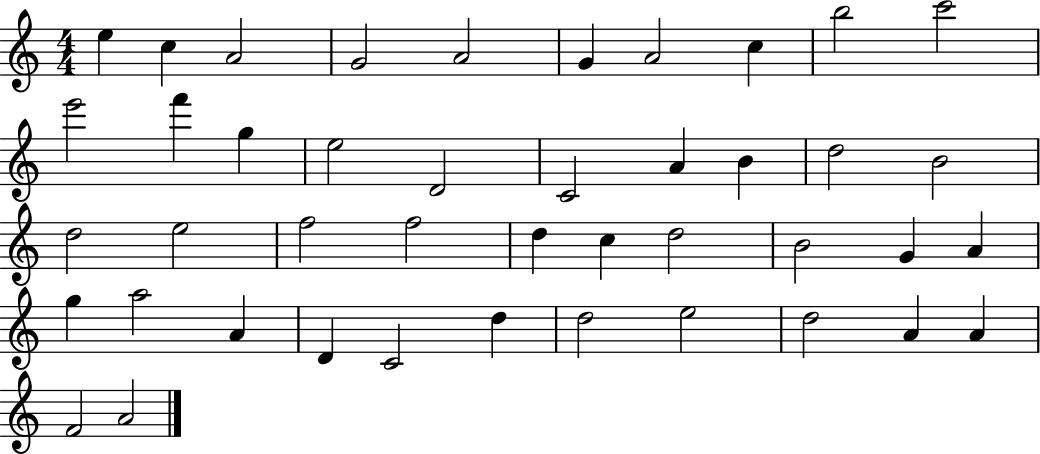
{
  \clef treble
  \numericTimeSignature
  \time 4/4
  \key c \major
  e''4 c''4 a'2 | g'2 a'2 | g'4 a'2 c''4 | b''2 c'''2 | \break e'''2 f'''4 g''4 | e''2 d'2 | c'2 a'4 b'4 | d''2 b'2 | \break d''2 e''2 | f''2 f''2 | d''4 c''4 d''2 | b'2 g'4 a'4 | \break g''4 a''2 a'4 | d'4 c'2 d''4 | d''2 e''2 | d''2 a'4 a'4 | \break f'2 a'2 | \bar "|."
}